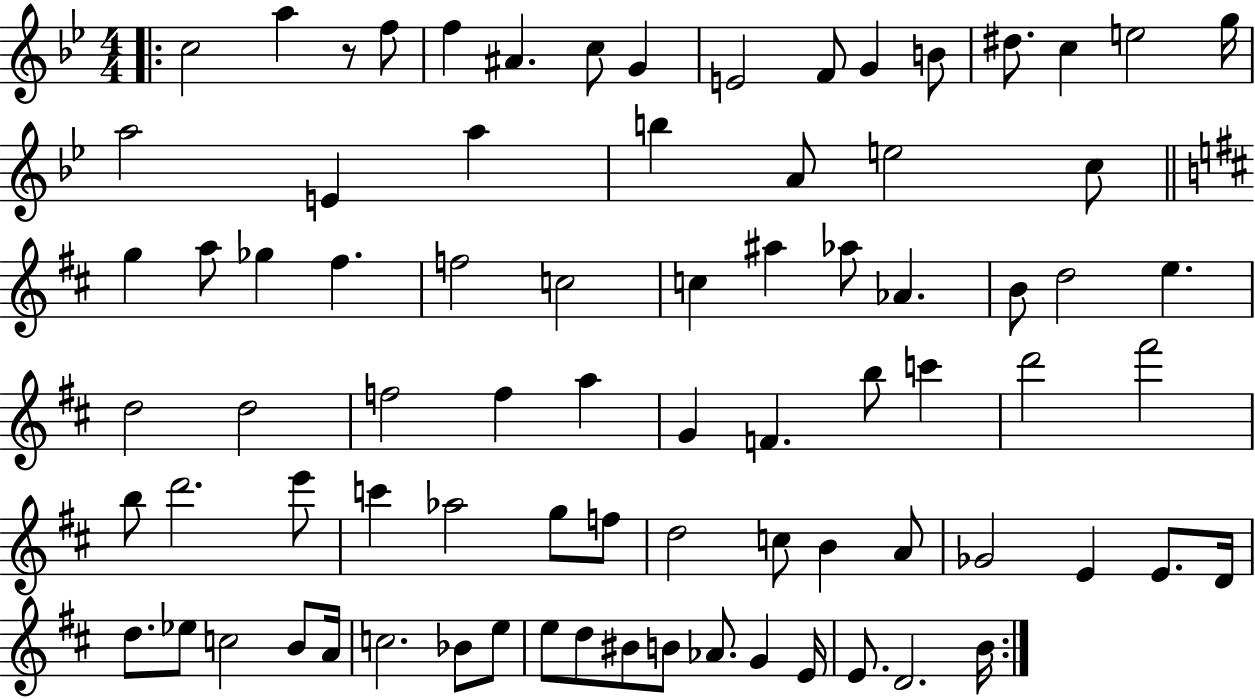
{
  \clef treble
  \numericTimeSignature
  \time 4/4
  \key bes \major
  \repeat volta 2 { \bar ".|:" c''2 a''4 r8 f''8 | f''4 ais'4. c''8 g'4 | e'2 f'8 g'4 b'8 | dis''8. c''4 e''2 g''16 | \break a''2 e'4 a''4 | b''4 a'8 e''2 c''8 | \bar "||" \break \key b \minor g''4 a''8 ges''4 fis''4. | f''2 c''2 | c''4 ais''4 aes''8 aes'4. | b'8 d''2 e''4. | \break d''2 d''2 | f''2 f''4 a''4 | g'4 f'4. b''8 c'''4 | d'''2 fis'''2 | \break b''8 d'''2. e'''8 | c'''4 aes''2 g''8 f''8 | d''2 c''8 b'4 a'8 | ges'2 e'4 e'8. d'16 | \break d''8. ees''8 c''2 b'8 a'16 | c''2. bes'8 e''8 | e''8 d''8 bis'8 b'8 aes'8. g'4 e'16 | e'8. d'2. b'16 | \break }
}